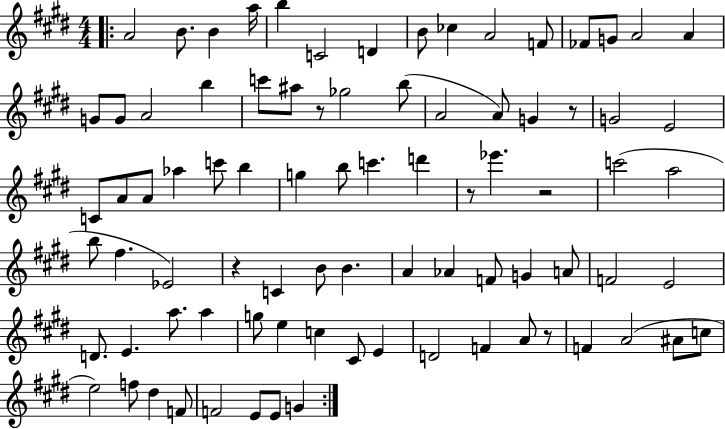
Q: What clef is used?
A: treble